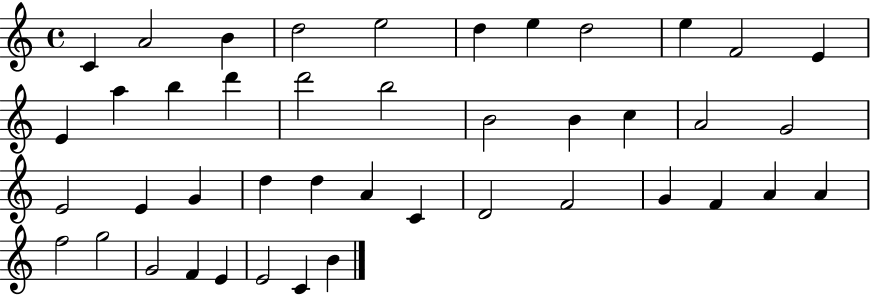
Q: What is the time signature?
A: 4/4